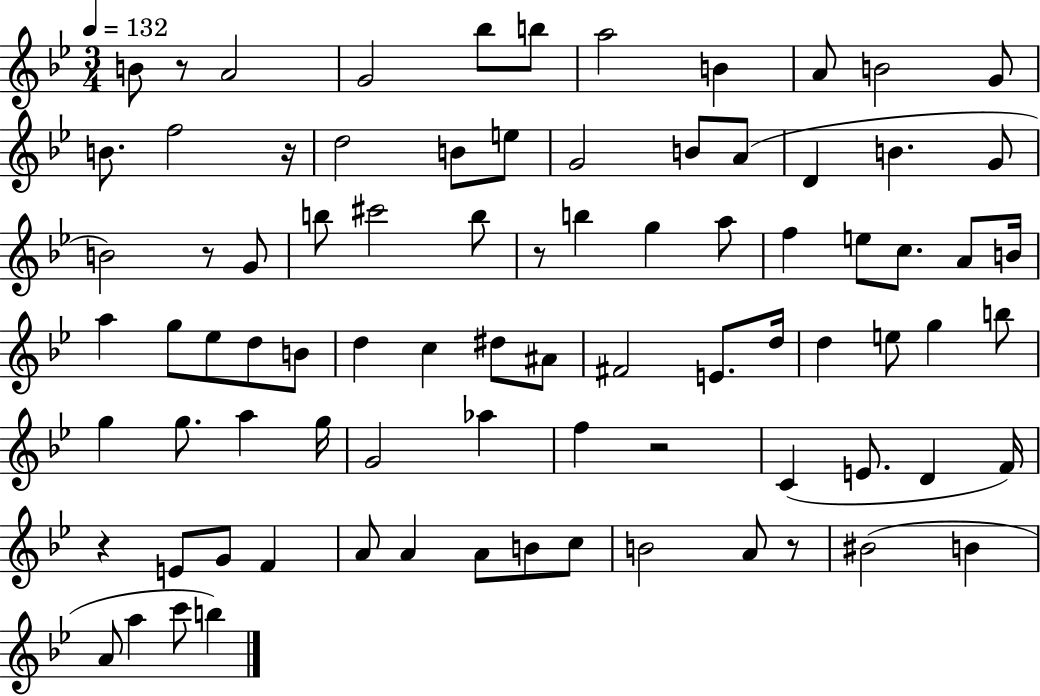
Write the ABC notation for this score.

X:1
T:
M:3/4
L:1/8
Q:1/4=132
K:Bb
=B z A4 | G4 b =b | a4 =B2 | A =B4 G |
=B3/2 f4 z/2 | d4 =B =e | G4 =B (A | D2 =B3 G |
=B4) z G | =b ^c'4 =b | z =b2 g2 a | f2 =e c3/2 A =B/2 |
a2 g e d =B | d2 c2 ^d ^A | ^F4 =E3/2 d/2 | d2 =e g2 =b |
g2 g3/2 a2 g/2 | G4 _a2 | f2 z4 | (C2 =E3/2 D2 F/2) |
z2 =E G F2 | A A2 A =B c | =B4 A z | (^B4 =B2 |
A a2 c' =b2) |]